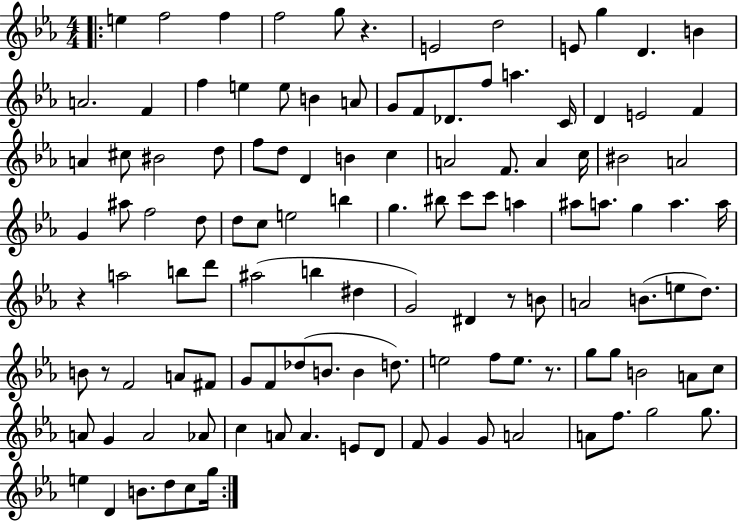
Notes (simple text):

E5/q F5/h F5/q F5/h G5/e R/q. E4/h D5/h E4/e G5/q D4/q. B4/q A4/h. F4/q F5/q E5/q E5/e B4/q A4/e G4/e F4/e Db4/e. F5/e A5/q. C4/s D4/q E4/h F4/q A4/q C#5/e B#4/h D5/e F5/e D5/e D4/q B4/q C5/q A4/h F4/e. A4/q C5/s B#4/h A4/h G4/q A#5/e F5/h D5/e D5/e C5/e E5/h B5/q G5/q. B#5/e C6/e C6/e A5/q A#5/e A5/e. G5/q A5/q. A5/s R/q A5/h B5/e D6/e A#5/h B5/q D#5/q G4/h D#4/q R/e B4/e A4/h B4/e. E5/e D5/e. B4/e R/e F4/h A4/e F#4/e G4/e F4/e Db5/e B4/e. B4/q D5/e. E5/h F5/e E5/e. R/e. G5/e G5/e B4/h A4/e C5/e A4/e G4/q A4/h Ab4/e C5/q A4/e A4/q. E4/e D4/e F4/e G4/q G4/e A4/h A4/e F5/e. G5/h G5/e. E5/q D4/q B4/e. D5/e C5/e G5/s